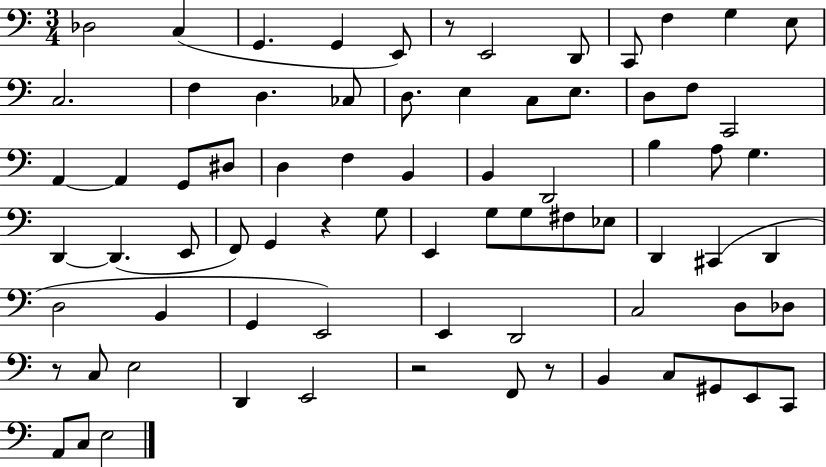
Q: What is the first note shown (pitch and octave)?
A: Db3